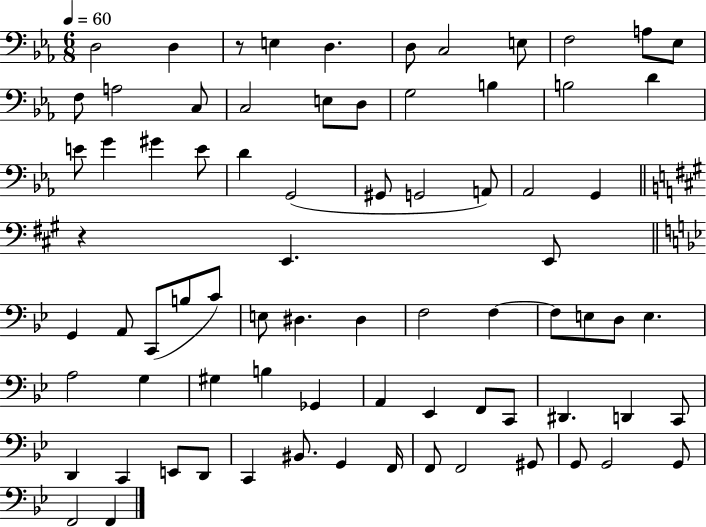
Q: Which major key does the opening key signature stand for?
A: Eb major